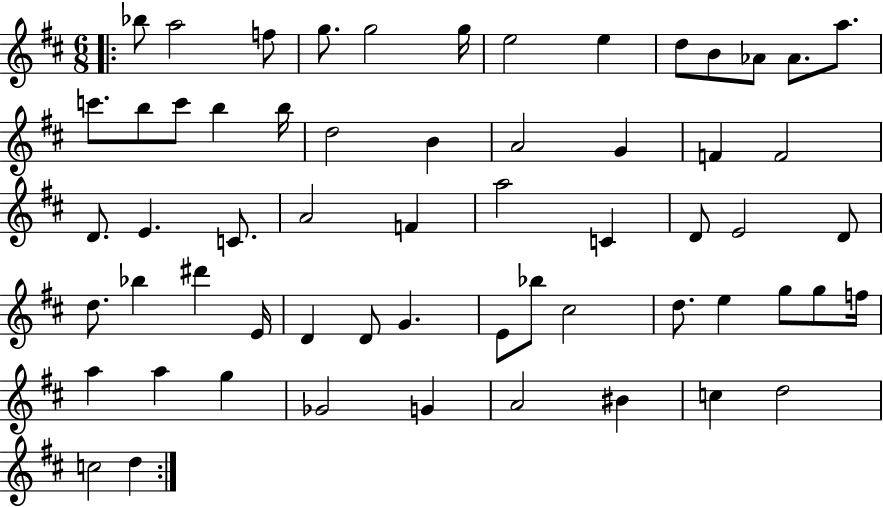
X:1
T:
M:6/8
L:1/8
K:D
|: _b a4 =f | g3/2 g4 g/2 | e4 e2 | d B _A _A3/2 =a3/2 |
=c'3/2 b =c' b2 b/2 | d4 B2 | A4 G2 | =F2 =F4 |
D3/2 E3 =C3/2 | A4 =F2 | a4 =C2 | D E4 D |
d3/2 _b2 ^d'2 E/2 | D2 D G3 | E _b c4 | d3/2 e2 g g =f/2 |
a2 a2 g2 | _G4 =G2 | A4 ^B2 | =c2 d4 |
=c4 d2 :|